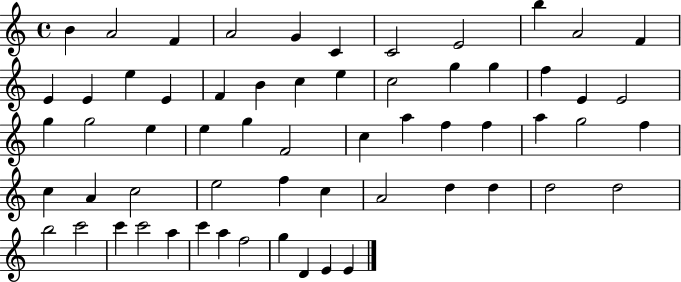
X:1
T:
M:C
L:1/8
K:C
B2 A4 F2 | A4 G2 C2 | C4 E4 | b2 A4 F2 |
E2 E2 e2 E2 | F2 B2 c2 e2 | c4 g2 g2 | f2 E2 E4 |
g2 g4 e2 | e2 g2 F4 | c2 a2 f2 f2 | a2 g4 f2 |
c2 A2 c4 | e4 f2 c2 | A4 d2 d2 | d4 d4 |
b4 c'4 | c'2 c'4 a2 | c'2 a2 f4 | g2 D2 E2 E2 |]